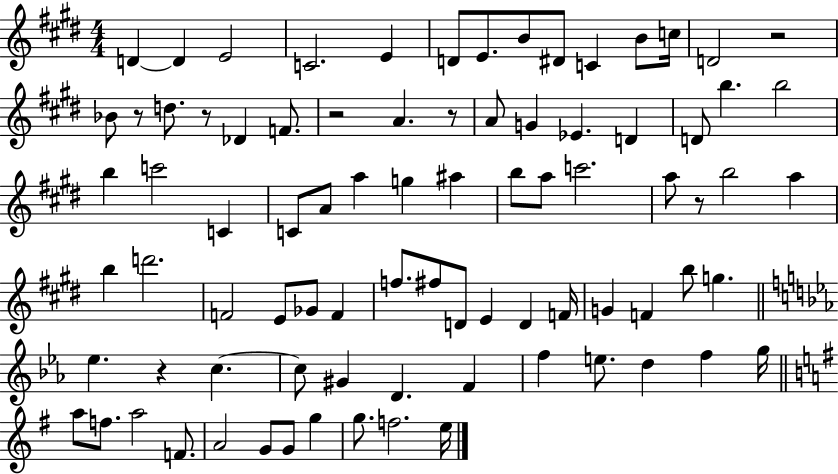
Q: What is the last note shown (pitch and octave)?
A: E5